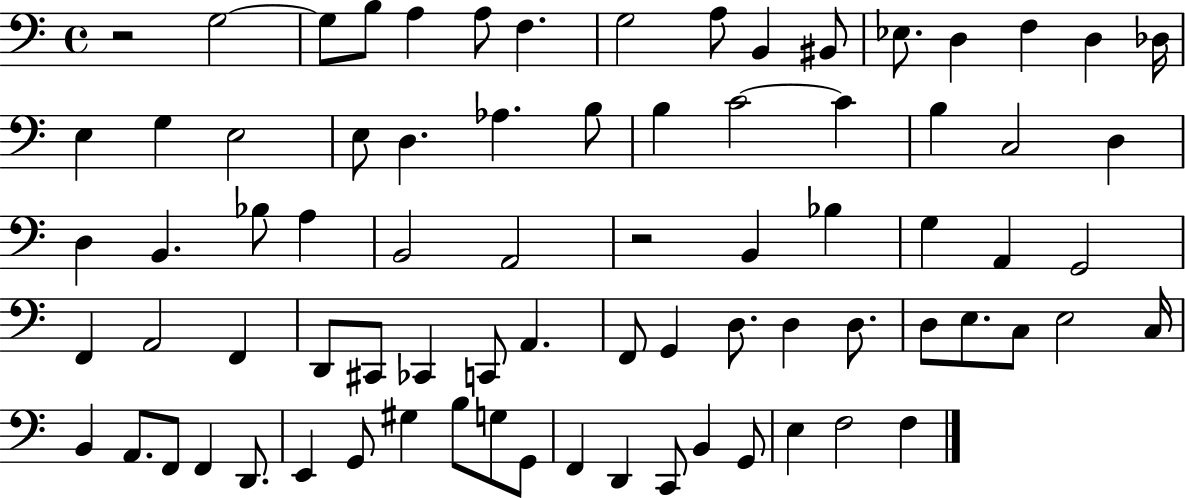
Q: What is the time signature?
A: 4/4